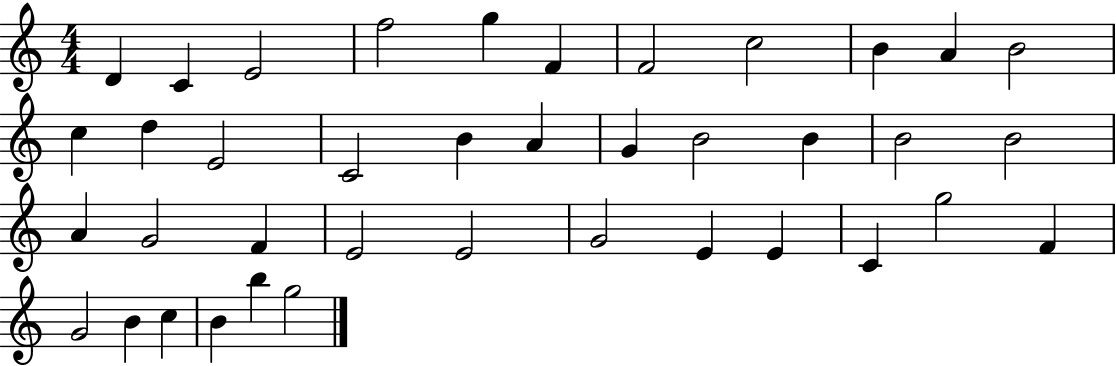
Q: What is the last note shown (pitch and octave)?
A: G5